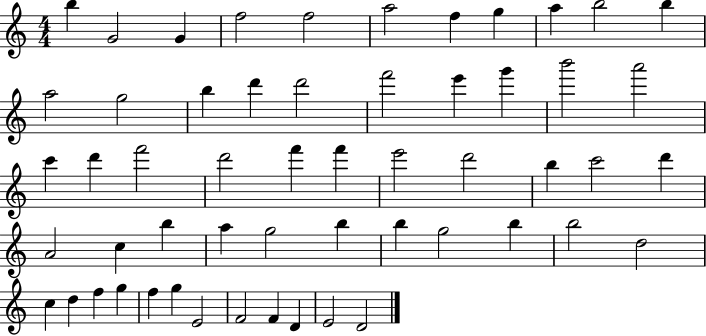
X:1
T:
M:4/4
L:1/8
K:C
b2 G4 G2 | f4 f4 | a4 f2 g2 | a2 b4 b2 |
a4 g4 | b2 d'2 d'4 | f'4 e'2 g'2 | b'4 a'4 |
c'2 d'2 f'4 | d'4 f'2 f'2 | e'4 d'4 | b2 c'4 d'2 |
A4 c2 b2 | a2 g4 b2 | b2 g4 b2 | b4 d4 |
c2 d2 f2 g2 | f2 g2 E4 | F4 F2 D2 | E4 D4 |]